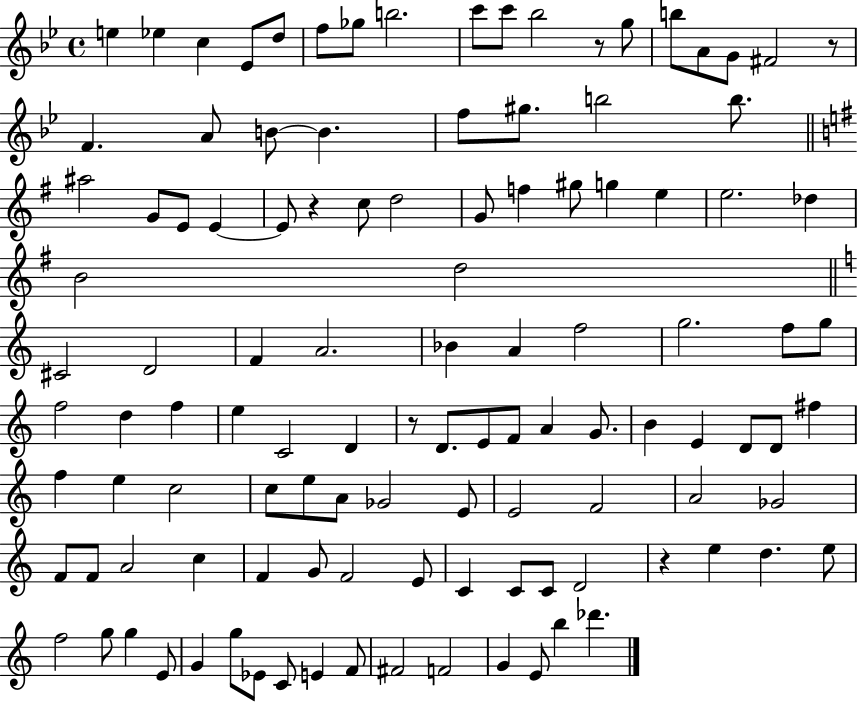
{
  \clef treble
  \time 4/4
  \defaultTimeSignature
  \key bes \major
  e''4 ees''4 c''4 ees'8 d''8 | f''8 ges''8 b''2. | c'''8 c'''8 bes''2 r8 g''8 | b''8 a'8 g'8 fis'2 r8 | \break f'4. a'8 b'8~ b'4. | f''8 gis''8. b''2 b''8. | \bar "||" \break \key g \major ais''2 g'8 e'8 e'4~ | e'8 r4 c''8 d''2 | g'8 f''4 gis''8 g''4 e''4 | e''2. des''4 | \break b'2 d''2 | \bar "||" \break \key a \minor cis'2 d'2 | f'4 a'2. | bes'4 a'4 f''2 | g''2. f''8 g''8 | \break f''2 d''4 f''4 | e''4 c'2 d'4 | r8 d'8. e'8 f'8 a'4 g'8. | b'4 e'4 d'8 d'8 fis''4 | \break f''4 e''4 c''2 | c''8 e''8 a'8 ges'2 e'8 | e'2 f'2 | a'2 ges'2 | \break f'8 f'8 a'2 c''4 | f'4 g'8 f'2 e'8 | c'4 c'8 c'8 d'2 | r4 e''4 d''4. e''8 | \break f''2 g''8 g''4 e'8 | g'4 g''8 ees'8 c'8 e'4 f'8 | fis'2 f'2 | g'4 e'8 b''4 des'''4. | \break \bar "|."
}